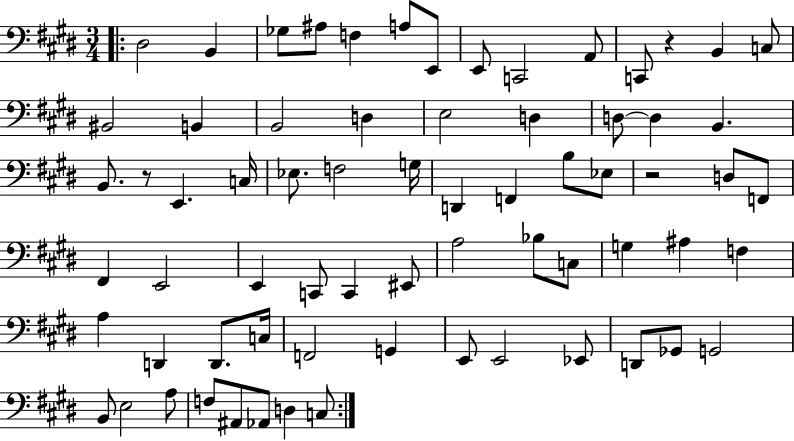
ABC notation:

X:1
T:
M:3/4
L:1/8
K:E clef=bass
|: D,4 B,,2 | _G, ^A, =F,2 =A, E,, | E,, =C,,4 A,, | =C,, z2 B,,2 =C, |
^B,,4 =B,,2 | B,,4 =D,2 | E,4 =D,2 | =D,- =D,2 B,,3 |
B,,3/2 z E,,3 =C,/2 | _E,3/2 =F,4 =G,/2 | =D,,2 =F,,2 B, _E, | z4 =D, =F,, |
F,,2 E,,4 | E,,2 =C,, =C,,2 ^E,, | A,4 _B, =C, | =G,2 ^A,2 =F,2 |
A,2 =D,,2 =D,,3/2 =C,/2 | =F,,4 =G,,2 | E,, E,,4 _E,, | =D,, _G,, =G,,4 |
B,, E,4 A, | =F, ^A,, _A,, =D,2 =C, :|